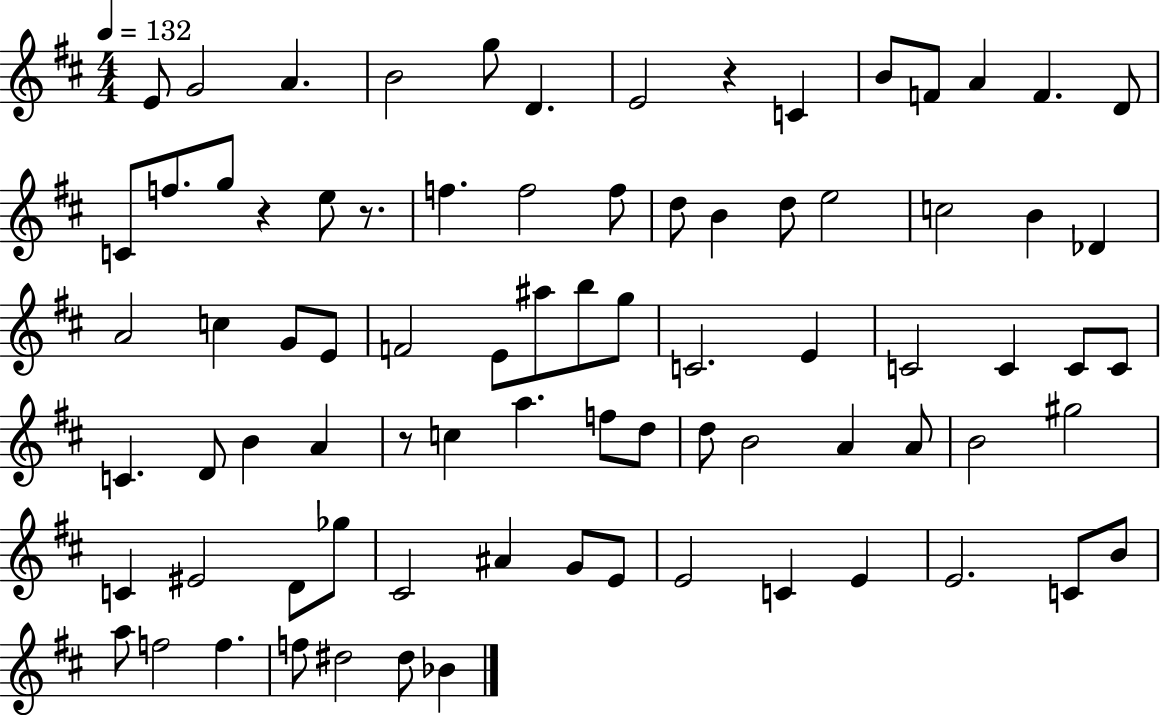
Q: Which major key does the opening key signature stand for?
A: D major